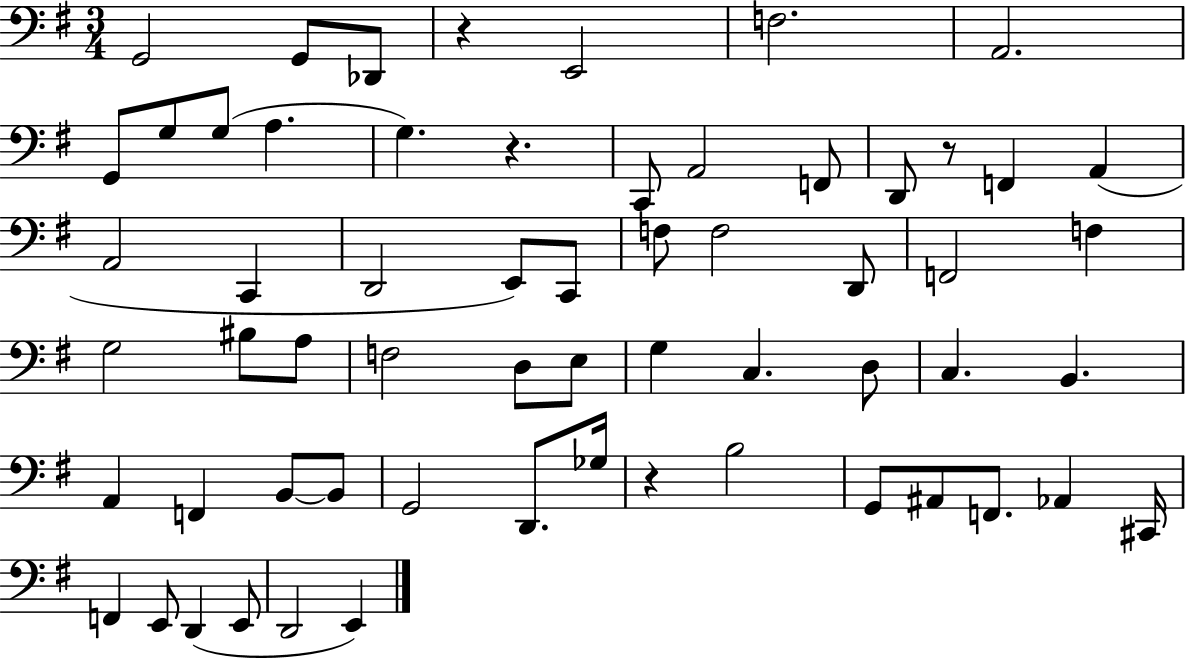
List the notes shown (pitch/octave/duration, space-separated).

G2/h G2/e Db2/e R/q E2/h F3/h. A2/h. G2/e G3/e G3/e A3/q. G3/q. R/q. C2/e A2/h F2/e D2/e R/e F2/q A2/q A2/h C2/q D2/h E2/e C2/e F3/e F3/h D2/e F2/h F3/q G3/h B#3/e A3/e F3/h D3/e E3/e G3/q C3/q. D3/e C3/q. B2/q. A2/q F2/q B2/e B2/e G2/h D2/e. Gb3/s R/q B3/h G2/e A#2/e F2/e. Ab2/q C#2/s F2/q E2/e D2/q E2/e D2/h E2/q